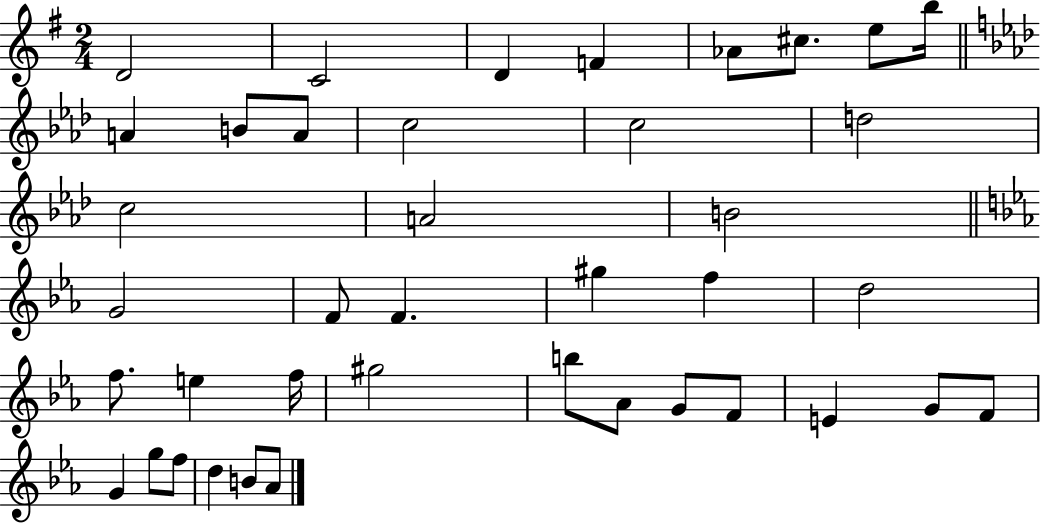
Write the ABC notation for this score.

X:1
T:
M:2/4
L:1/8
K:G
D4 | C4 | D2 =F2 | _A ^c3/2 e b/2 ||
K:Fm
=A2 =B =A | c4 | c4 | =d4 |
c4 | =A4 | =B4 ||
K:Eb
G4 | F F3 | ^g2 f2 | d4 |
f3/2 =e2 f/2 | ^g4 | =b A G F | =E2 G F |
G2 g f | d2 =B A |]